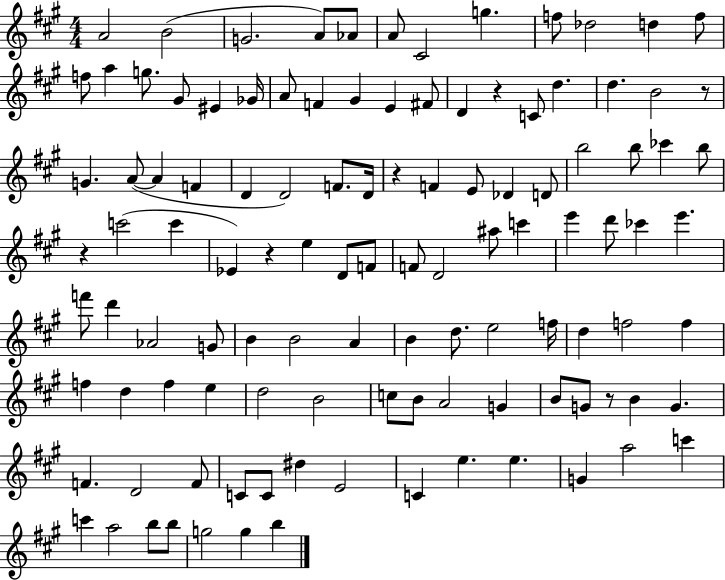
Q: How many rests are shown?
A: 6